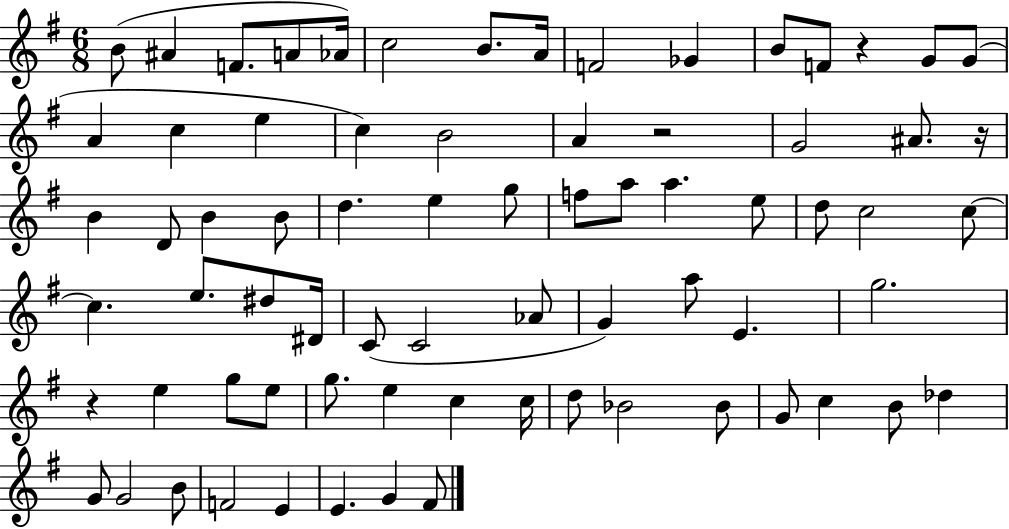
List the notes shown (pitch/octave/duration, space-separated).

B4/e A#4/q F4/e. A4/e Ab4/s C5/h B4/e. A4/s F4/h Gb4/q B4/e F4/e R/q G4/e G4/e A4/q C5/q E5/q C5/q B4/h A4/q R/h G4/h A#4/e. R/s B4/q D4/e B4/q B4/e D5/q. E5/q G5/e F5/e A5/e A5/q. E5/e D5/e C5/h C5/e C5/q. E5/e. D#5/e D#4/s C4/e C4/h Ab4/e G4/q A5/e E4/q. G5/h. R/q E5/q G5/e E5/e G5/e. E5/q C5/q C5/s D5/e Bb4/h Bb4/e G4/e C5/q B4/e Db5/q G4/e G4/h B4/e F4/h E4/q E4/q. G4/q F#4/e